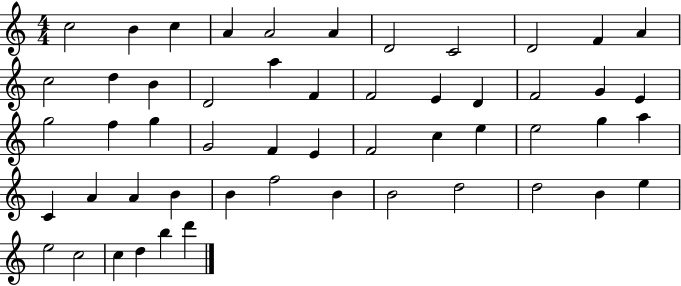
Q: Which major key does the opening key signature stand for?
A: C major